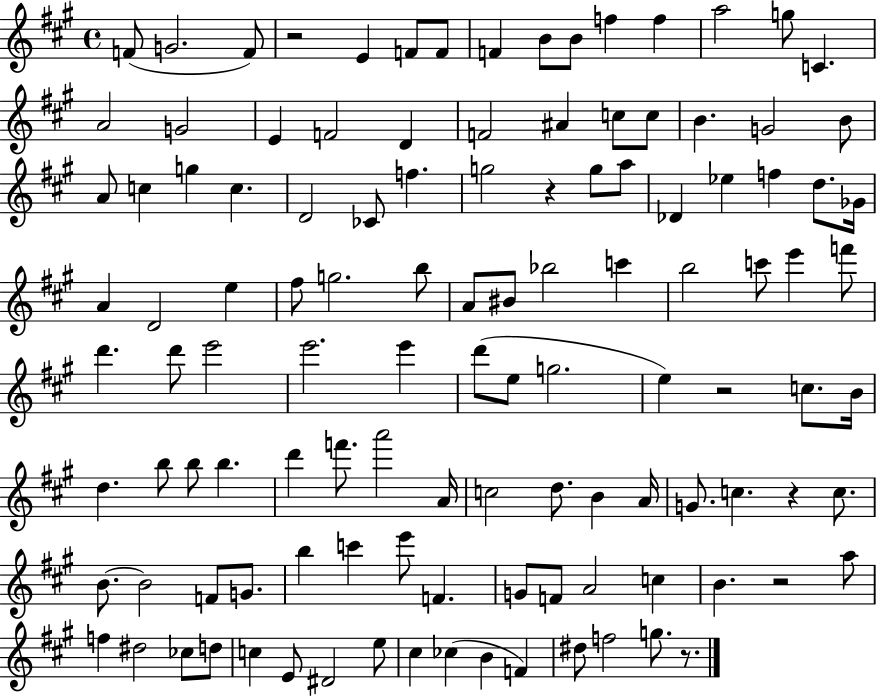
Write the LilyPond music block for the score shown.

{
  \clef treble
  \time 4/4
  \defaultTimeSignature
  \key a \major
  f'8( g'2. f'8) | r2 e'4 f'8 f'8 | f'4 b'8 b'8 f''4 f''4 | a''2 g''8 c'4. | \break a'2 g'2 | e'4 f'2 d'4 | f'2 ais'4 c''8 c''8 | b'4. g'2 b'8 | \break a'8 c''4 g''4 c''4. | d'2 ces'8 f''4. | g''2 r4 g''8 a''8 | des'4 ees''4 f''4 d''8. ges'16 | \break a'4 d'2 e''4 | fis''8 g''2. b''8 | a'8 bis'8 bes''2 c'''4 | b''2 c'''8 e'''4 f'''8 | \break d'''4. d'''8 e'''2 | e'''2. e'''4 | d'''8( e''8 g''2. | e''4) r2 c''8. b'16 | \break d''4. b''8 b''8 b''4. | d'''4 f'''8. a'''2 a'16 | c''2 d''8. b'4 a'16 | g'8. c''4. r4 c''8. | \break b'8.~ b'2 f'8 g'8. | b''4 c'''4 e'''8 f'4. | g'8 f'8 a'2 c''4 | b'4. r2 a''8 | \break f''4 dis''2 ces''8 d''8 | c''4 e'8 dis'2 e''8 | cis''4 ces''4( b'4 f'4) | dis''8 f''2 g''8. r8. | \break \bar "|."
}